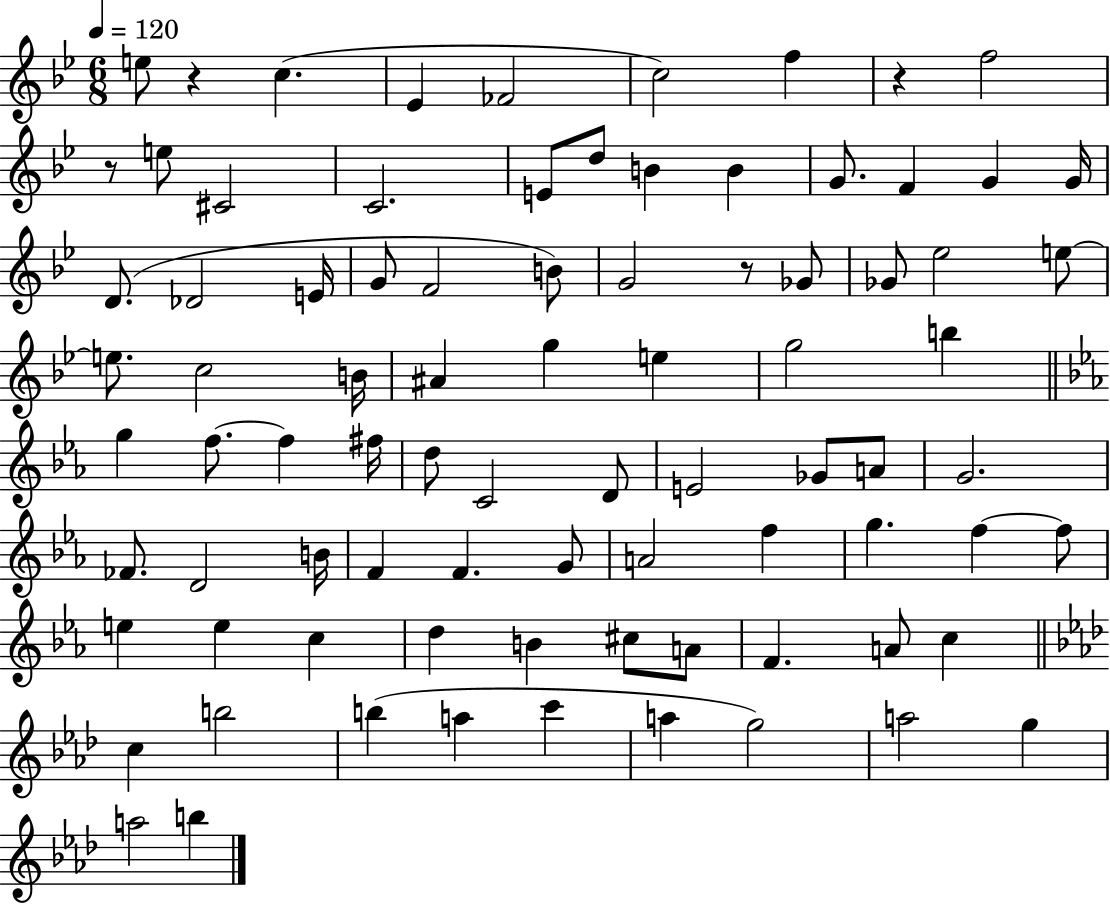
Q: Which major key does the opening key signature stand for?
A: Bb major